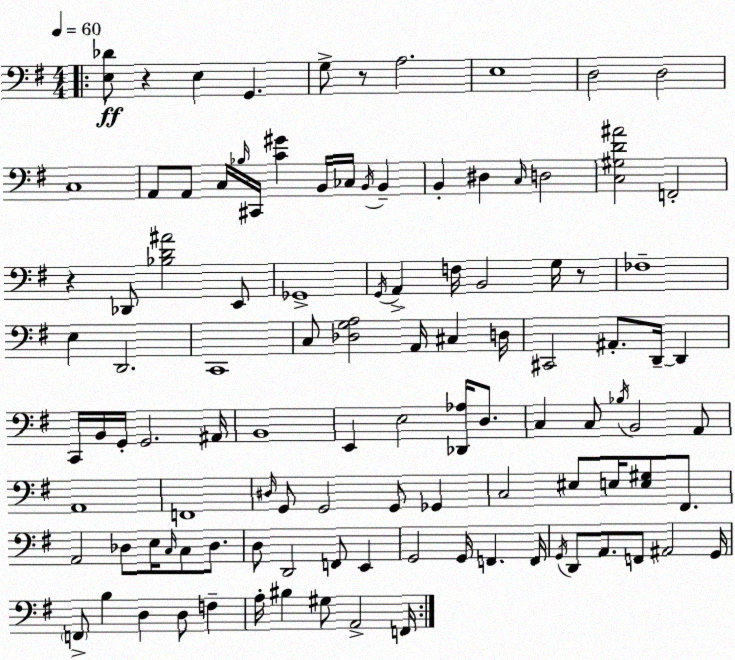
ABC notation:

X:1
T:
M:4/4
L:1/8
Q:1/4=60
K:Em clef=bass
|: !ff![E,_D] z2 E,2 G,,3 | !accent!G, z A,6 | E,8 | D,4 D,4 |
C,8 | A,, A,, C,/2 {_B,/2} ^C,,/2 [=C^G]2 =B,,/2 _C,/2 {/=B,,/2} !tenuto!=B,,2 | .B,,2 ^D,2 {C,/2} =D,4 | [C,^G,D^A]4 .=F,,4 |
z2 _D,, [_B,=D^A]4 E,, | !accent!_G,,8 | {/G,,/2} !accent!A,,2 =F,/2 B,,4 G,/2 z | !tenuto!_F,8 |
E,2 D,,6 | C,,8 | C, [_D,G,A,]4 A,,/2 ^C,2 =D,/2 | ^C,,4 .^A,,3/2 !tenuto!D,,/2- D,,2 |
C,,/2 B,,/2 .G,,/2 G,,6 ^A,,/2 | B,,8 | E,,2 E,4 [_D,,_A,]/2 =D,3/2 | C,2 C, {/_B,/2} =B,,4 A,, |
A,,8 | =F,,8 | {^D,/2} G,, G,,4 G,, _G,,2 | C,4 ^E, =E,/2 [=E,^G,] F,,3/2 |
A,,4 _D, E,/2 {C,/2} C, _D,3/2 | D, D,,4 =F,, E,,2 | G,,4 G,,/2 =F,,3 =F,,/2 | {/G,,/2} D,, A,,3/2 =F,, ^A,,4 G,,/2 |
!accent!=F,, B,2 D,2 D, !tenuto!=F,2 | .A,/2 ^B,2 ^G, !accent!A,,4 =F,,/2 :|